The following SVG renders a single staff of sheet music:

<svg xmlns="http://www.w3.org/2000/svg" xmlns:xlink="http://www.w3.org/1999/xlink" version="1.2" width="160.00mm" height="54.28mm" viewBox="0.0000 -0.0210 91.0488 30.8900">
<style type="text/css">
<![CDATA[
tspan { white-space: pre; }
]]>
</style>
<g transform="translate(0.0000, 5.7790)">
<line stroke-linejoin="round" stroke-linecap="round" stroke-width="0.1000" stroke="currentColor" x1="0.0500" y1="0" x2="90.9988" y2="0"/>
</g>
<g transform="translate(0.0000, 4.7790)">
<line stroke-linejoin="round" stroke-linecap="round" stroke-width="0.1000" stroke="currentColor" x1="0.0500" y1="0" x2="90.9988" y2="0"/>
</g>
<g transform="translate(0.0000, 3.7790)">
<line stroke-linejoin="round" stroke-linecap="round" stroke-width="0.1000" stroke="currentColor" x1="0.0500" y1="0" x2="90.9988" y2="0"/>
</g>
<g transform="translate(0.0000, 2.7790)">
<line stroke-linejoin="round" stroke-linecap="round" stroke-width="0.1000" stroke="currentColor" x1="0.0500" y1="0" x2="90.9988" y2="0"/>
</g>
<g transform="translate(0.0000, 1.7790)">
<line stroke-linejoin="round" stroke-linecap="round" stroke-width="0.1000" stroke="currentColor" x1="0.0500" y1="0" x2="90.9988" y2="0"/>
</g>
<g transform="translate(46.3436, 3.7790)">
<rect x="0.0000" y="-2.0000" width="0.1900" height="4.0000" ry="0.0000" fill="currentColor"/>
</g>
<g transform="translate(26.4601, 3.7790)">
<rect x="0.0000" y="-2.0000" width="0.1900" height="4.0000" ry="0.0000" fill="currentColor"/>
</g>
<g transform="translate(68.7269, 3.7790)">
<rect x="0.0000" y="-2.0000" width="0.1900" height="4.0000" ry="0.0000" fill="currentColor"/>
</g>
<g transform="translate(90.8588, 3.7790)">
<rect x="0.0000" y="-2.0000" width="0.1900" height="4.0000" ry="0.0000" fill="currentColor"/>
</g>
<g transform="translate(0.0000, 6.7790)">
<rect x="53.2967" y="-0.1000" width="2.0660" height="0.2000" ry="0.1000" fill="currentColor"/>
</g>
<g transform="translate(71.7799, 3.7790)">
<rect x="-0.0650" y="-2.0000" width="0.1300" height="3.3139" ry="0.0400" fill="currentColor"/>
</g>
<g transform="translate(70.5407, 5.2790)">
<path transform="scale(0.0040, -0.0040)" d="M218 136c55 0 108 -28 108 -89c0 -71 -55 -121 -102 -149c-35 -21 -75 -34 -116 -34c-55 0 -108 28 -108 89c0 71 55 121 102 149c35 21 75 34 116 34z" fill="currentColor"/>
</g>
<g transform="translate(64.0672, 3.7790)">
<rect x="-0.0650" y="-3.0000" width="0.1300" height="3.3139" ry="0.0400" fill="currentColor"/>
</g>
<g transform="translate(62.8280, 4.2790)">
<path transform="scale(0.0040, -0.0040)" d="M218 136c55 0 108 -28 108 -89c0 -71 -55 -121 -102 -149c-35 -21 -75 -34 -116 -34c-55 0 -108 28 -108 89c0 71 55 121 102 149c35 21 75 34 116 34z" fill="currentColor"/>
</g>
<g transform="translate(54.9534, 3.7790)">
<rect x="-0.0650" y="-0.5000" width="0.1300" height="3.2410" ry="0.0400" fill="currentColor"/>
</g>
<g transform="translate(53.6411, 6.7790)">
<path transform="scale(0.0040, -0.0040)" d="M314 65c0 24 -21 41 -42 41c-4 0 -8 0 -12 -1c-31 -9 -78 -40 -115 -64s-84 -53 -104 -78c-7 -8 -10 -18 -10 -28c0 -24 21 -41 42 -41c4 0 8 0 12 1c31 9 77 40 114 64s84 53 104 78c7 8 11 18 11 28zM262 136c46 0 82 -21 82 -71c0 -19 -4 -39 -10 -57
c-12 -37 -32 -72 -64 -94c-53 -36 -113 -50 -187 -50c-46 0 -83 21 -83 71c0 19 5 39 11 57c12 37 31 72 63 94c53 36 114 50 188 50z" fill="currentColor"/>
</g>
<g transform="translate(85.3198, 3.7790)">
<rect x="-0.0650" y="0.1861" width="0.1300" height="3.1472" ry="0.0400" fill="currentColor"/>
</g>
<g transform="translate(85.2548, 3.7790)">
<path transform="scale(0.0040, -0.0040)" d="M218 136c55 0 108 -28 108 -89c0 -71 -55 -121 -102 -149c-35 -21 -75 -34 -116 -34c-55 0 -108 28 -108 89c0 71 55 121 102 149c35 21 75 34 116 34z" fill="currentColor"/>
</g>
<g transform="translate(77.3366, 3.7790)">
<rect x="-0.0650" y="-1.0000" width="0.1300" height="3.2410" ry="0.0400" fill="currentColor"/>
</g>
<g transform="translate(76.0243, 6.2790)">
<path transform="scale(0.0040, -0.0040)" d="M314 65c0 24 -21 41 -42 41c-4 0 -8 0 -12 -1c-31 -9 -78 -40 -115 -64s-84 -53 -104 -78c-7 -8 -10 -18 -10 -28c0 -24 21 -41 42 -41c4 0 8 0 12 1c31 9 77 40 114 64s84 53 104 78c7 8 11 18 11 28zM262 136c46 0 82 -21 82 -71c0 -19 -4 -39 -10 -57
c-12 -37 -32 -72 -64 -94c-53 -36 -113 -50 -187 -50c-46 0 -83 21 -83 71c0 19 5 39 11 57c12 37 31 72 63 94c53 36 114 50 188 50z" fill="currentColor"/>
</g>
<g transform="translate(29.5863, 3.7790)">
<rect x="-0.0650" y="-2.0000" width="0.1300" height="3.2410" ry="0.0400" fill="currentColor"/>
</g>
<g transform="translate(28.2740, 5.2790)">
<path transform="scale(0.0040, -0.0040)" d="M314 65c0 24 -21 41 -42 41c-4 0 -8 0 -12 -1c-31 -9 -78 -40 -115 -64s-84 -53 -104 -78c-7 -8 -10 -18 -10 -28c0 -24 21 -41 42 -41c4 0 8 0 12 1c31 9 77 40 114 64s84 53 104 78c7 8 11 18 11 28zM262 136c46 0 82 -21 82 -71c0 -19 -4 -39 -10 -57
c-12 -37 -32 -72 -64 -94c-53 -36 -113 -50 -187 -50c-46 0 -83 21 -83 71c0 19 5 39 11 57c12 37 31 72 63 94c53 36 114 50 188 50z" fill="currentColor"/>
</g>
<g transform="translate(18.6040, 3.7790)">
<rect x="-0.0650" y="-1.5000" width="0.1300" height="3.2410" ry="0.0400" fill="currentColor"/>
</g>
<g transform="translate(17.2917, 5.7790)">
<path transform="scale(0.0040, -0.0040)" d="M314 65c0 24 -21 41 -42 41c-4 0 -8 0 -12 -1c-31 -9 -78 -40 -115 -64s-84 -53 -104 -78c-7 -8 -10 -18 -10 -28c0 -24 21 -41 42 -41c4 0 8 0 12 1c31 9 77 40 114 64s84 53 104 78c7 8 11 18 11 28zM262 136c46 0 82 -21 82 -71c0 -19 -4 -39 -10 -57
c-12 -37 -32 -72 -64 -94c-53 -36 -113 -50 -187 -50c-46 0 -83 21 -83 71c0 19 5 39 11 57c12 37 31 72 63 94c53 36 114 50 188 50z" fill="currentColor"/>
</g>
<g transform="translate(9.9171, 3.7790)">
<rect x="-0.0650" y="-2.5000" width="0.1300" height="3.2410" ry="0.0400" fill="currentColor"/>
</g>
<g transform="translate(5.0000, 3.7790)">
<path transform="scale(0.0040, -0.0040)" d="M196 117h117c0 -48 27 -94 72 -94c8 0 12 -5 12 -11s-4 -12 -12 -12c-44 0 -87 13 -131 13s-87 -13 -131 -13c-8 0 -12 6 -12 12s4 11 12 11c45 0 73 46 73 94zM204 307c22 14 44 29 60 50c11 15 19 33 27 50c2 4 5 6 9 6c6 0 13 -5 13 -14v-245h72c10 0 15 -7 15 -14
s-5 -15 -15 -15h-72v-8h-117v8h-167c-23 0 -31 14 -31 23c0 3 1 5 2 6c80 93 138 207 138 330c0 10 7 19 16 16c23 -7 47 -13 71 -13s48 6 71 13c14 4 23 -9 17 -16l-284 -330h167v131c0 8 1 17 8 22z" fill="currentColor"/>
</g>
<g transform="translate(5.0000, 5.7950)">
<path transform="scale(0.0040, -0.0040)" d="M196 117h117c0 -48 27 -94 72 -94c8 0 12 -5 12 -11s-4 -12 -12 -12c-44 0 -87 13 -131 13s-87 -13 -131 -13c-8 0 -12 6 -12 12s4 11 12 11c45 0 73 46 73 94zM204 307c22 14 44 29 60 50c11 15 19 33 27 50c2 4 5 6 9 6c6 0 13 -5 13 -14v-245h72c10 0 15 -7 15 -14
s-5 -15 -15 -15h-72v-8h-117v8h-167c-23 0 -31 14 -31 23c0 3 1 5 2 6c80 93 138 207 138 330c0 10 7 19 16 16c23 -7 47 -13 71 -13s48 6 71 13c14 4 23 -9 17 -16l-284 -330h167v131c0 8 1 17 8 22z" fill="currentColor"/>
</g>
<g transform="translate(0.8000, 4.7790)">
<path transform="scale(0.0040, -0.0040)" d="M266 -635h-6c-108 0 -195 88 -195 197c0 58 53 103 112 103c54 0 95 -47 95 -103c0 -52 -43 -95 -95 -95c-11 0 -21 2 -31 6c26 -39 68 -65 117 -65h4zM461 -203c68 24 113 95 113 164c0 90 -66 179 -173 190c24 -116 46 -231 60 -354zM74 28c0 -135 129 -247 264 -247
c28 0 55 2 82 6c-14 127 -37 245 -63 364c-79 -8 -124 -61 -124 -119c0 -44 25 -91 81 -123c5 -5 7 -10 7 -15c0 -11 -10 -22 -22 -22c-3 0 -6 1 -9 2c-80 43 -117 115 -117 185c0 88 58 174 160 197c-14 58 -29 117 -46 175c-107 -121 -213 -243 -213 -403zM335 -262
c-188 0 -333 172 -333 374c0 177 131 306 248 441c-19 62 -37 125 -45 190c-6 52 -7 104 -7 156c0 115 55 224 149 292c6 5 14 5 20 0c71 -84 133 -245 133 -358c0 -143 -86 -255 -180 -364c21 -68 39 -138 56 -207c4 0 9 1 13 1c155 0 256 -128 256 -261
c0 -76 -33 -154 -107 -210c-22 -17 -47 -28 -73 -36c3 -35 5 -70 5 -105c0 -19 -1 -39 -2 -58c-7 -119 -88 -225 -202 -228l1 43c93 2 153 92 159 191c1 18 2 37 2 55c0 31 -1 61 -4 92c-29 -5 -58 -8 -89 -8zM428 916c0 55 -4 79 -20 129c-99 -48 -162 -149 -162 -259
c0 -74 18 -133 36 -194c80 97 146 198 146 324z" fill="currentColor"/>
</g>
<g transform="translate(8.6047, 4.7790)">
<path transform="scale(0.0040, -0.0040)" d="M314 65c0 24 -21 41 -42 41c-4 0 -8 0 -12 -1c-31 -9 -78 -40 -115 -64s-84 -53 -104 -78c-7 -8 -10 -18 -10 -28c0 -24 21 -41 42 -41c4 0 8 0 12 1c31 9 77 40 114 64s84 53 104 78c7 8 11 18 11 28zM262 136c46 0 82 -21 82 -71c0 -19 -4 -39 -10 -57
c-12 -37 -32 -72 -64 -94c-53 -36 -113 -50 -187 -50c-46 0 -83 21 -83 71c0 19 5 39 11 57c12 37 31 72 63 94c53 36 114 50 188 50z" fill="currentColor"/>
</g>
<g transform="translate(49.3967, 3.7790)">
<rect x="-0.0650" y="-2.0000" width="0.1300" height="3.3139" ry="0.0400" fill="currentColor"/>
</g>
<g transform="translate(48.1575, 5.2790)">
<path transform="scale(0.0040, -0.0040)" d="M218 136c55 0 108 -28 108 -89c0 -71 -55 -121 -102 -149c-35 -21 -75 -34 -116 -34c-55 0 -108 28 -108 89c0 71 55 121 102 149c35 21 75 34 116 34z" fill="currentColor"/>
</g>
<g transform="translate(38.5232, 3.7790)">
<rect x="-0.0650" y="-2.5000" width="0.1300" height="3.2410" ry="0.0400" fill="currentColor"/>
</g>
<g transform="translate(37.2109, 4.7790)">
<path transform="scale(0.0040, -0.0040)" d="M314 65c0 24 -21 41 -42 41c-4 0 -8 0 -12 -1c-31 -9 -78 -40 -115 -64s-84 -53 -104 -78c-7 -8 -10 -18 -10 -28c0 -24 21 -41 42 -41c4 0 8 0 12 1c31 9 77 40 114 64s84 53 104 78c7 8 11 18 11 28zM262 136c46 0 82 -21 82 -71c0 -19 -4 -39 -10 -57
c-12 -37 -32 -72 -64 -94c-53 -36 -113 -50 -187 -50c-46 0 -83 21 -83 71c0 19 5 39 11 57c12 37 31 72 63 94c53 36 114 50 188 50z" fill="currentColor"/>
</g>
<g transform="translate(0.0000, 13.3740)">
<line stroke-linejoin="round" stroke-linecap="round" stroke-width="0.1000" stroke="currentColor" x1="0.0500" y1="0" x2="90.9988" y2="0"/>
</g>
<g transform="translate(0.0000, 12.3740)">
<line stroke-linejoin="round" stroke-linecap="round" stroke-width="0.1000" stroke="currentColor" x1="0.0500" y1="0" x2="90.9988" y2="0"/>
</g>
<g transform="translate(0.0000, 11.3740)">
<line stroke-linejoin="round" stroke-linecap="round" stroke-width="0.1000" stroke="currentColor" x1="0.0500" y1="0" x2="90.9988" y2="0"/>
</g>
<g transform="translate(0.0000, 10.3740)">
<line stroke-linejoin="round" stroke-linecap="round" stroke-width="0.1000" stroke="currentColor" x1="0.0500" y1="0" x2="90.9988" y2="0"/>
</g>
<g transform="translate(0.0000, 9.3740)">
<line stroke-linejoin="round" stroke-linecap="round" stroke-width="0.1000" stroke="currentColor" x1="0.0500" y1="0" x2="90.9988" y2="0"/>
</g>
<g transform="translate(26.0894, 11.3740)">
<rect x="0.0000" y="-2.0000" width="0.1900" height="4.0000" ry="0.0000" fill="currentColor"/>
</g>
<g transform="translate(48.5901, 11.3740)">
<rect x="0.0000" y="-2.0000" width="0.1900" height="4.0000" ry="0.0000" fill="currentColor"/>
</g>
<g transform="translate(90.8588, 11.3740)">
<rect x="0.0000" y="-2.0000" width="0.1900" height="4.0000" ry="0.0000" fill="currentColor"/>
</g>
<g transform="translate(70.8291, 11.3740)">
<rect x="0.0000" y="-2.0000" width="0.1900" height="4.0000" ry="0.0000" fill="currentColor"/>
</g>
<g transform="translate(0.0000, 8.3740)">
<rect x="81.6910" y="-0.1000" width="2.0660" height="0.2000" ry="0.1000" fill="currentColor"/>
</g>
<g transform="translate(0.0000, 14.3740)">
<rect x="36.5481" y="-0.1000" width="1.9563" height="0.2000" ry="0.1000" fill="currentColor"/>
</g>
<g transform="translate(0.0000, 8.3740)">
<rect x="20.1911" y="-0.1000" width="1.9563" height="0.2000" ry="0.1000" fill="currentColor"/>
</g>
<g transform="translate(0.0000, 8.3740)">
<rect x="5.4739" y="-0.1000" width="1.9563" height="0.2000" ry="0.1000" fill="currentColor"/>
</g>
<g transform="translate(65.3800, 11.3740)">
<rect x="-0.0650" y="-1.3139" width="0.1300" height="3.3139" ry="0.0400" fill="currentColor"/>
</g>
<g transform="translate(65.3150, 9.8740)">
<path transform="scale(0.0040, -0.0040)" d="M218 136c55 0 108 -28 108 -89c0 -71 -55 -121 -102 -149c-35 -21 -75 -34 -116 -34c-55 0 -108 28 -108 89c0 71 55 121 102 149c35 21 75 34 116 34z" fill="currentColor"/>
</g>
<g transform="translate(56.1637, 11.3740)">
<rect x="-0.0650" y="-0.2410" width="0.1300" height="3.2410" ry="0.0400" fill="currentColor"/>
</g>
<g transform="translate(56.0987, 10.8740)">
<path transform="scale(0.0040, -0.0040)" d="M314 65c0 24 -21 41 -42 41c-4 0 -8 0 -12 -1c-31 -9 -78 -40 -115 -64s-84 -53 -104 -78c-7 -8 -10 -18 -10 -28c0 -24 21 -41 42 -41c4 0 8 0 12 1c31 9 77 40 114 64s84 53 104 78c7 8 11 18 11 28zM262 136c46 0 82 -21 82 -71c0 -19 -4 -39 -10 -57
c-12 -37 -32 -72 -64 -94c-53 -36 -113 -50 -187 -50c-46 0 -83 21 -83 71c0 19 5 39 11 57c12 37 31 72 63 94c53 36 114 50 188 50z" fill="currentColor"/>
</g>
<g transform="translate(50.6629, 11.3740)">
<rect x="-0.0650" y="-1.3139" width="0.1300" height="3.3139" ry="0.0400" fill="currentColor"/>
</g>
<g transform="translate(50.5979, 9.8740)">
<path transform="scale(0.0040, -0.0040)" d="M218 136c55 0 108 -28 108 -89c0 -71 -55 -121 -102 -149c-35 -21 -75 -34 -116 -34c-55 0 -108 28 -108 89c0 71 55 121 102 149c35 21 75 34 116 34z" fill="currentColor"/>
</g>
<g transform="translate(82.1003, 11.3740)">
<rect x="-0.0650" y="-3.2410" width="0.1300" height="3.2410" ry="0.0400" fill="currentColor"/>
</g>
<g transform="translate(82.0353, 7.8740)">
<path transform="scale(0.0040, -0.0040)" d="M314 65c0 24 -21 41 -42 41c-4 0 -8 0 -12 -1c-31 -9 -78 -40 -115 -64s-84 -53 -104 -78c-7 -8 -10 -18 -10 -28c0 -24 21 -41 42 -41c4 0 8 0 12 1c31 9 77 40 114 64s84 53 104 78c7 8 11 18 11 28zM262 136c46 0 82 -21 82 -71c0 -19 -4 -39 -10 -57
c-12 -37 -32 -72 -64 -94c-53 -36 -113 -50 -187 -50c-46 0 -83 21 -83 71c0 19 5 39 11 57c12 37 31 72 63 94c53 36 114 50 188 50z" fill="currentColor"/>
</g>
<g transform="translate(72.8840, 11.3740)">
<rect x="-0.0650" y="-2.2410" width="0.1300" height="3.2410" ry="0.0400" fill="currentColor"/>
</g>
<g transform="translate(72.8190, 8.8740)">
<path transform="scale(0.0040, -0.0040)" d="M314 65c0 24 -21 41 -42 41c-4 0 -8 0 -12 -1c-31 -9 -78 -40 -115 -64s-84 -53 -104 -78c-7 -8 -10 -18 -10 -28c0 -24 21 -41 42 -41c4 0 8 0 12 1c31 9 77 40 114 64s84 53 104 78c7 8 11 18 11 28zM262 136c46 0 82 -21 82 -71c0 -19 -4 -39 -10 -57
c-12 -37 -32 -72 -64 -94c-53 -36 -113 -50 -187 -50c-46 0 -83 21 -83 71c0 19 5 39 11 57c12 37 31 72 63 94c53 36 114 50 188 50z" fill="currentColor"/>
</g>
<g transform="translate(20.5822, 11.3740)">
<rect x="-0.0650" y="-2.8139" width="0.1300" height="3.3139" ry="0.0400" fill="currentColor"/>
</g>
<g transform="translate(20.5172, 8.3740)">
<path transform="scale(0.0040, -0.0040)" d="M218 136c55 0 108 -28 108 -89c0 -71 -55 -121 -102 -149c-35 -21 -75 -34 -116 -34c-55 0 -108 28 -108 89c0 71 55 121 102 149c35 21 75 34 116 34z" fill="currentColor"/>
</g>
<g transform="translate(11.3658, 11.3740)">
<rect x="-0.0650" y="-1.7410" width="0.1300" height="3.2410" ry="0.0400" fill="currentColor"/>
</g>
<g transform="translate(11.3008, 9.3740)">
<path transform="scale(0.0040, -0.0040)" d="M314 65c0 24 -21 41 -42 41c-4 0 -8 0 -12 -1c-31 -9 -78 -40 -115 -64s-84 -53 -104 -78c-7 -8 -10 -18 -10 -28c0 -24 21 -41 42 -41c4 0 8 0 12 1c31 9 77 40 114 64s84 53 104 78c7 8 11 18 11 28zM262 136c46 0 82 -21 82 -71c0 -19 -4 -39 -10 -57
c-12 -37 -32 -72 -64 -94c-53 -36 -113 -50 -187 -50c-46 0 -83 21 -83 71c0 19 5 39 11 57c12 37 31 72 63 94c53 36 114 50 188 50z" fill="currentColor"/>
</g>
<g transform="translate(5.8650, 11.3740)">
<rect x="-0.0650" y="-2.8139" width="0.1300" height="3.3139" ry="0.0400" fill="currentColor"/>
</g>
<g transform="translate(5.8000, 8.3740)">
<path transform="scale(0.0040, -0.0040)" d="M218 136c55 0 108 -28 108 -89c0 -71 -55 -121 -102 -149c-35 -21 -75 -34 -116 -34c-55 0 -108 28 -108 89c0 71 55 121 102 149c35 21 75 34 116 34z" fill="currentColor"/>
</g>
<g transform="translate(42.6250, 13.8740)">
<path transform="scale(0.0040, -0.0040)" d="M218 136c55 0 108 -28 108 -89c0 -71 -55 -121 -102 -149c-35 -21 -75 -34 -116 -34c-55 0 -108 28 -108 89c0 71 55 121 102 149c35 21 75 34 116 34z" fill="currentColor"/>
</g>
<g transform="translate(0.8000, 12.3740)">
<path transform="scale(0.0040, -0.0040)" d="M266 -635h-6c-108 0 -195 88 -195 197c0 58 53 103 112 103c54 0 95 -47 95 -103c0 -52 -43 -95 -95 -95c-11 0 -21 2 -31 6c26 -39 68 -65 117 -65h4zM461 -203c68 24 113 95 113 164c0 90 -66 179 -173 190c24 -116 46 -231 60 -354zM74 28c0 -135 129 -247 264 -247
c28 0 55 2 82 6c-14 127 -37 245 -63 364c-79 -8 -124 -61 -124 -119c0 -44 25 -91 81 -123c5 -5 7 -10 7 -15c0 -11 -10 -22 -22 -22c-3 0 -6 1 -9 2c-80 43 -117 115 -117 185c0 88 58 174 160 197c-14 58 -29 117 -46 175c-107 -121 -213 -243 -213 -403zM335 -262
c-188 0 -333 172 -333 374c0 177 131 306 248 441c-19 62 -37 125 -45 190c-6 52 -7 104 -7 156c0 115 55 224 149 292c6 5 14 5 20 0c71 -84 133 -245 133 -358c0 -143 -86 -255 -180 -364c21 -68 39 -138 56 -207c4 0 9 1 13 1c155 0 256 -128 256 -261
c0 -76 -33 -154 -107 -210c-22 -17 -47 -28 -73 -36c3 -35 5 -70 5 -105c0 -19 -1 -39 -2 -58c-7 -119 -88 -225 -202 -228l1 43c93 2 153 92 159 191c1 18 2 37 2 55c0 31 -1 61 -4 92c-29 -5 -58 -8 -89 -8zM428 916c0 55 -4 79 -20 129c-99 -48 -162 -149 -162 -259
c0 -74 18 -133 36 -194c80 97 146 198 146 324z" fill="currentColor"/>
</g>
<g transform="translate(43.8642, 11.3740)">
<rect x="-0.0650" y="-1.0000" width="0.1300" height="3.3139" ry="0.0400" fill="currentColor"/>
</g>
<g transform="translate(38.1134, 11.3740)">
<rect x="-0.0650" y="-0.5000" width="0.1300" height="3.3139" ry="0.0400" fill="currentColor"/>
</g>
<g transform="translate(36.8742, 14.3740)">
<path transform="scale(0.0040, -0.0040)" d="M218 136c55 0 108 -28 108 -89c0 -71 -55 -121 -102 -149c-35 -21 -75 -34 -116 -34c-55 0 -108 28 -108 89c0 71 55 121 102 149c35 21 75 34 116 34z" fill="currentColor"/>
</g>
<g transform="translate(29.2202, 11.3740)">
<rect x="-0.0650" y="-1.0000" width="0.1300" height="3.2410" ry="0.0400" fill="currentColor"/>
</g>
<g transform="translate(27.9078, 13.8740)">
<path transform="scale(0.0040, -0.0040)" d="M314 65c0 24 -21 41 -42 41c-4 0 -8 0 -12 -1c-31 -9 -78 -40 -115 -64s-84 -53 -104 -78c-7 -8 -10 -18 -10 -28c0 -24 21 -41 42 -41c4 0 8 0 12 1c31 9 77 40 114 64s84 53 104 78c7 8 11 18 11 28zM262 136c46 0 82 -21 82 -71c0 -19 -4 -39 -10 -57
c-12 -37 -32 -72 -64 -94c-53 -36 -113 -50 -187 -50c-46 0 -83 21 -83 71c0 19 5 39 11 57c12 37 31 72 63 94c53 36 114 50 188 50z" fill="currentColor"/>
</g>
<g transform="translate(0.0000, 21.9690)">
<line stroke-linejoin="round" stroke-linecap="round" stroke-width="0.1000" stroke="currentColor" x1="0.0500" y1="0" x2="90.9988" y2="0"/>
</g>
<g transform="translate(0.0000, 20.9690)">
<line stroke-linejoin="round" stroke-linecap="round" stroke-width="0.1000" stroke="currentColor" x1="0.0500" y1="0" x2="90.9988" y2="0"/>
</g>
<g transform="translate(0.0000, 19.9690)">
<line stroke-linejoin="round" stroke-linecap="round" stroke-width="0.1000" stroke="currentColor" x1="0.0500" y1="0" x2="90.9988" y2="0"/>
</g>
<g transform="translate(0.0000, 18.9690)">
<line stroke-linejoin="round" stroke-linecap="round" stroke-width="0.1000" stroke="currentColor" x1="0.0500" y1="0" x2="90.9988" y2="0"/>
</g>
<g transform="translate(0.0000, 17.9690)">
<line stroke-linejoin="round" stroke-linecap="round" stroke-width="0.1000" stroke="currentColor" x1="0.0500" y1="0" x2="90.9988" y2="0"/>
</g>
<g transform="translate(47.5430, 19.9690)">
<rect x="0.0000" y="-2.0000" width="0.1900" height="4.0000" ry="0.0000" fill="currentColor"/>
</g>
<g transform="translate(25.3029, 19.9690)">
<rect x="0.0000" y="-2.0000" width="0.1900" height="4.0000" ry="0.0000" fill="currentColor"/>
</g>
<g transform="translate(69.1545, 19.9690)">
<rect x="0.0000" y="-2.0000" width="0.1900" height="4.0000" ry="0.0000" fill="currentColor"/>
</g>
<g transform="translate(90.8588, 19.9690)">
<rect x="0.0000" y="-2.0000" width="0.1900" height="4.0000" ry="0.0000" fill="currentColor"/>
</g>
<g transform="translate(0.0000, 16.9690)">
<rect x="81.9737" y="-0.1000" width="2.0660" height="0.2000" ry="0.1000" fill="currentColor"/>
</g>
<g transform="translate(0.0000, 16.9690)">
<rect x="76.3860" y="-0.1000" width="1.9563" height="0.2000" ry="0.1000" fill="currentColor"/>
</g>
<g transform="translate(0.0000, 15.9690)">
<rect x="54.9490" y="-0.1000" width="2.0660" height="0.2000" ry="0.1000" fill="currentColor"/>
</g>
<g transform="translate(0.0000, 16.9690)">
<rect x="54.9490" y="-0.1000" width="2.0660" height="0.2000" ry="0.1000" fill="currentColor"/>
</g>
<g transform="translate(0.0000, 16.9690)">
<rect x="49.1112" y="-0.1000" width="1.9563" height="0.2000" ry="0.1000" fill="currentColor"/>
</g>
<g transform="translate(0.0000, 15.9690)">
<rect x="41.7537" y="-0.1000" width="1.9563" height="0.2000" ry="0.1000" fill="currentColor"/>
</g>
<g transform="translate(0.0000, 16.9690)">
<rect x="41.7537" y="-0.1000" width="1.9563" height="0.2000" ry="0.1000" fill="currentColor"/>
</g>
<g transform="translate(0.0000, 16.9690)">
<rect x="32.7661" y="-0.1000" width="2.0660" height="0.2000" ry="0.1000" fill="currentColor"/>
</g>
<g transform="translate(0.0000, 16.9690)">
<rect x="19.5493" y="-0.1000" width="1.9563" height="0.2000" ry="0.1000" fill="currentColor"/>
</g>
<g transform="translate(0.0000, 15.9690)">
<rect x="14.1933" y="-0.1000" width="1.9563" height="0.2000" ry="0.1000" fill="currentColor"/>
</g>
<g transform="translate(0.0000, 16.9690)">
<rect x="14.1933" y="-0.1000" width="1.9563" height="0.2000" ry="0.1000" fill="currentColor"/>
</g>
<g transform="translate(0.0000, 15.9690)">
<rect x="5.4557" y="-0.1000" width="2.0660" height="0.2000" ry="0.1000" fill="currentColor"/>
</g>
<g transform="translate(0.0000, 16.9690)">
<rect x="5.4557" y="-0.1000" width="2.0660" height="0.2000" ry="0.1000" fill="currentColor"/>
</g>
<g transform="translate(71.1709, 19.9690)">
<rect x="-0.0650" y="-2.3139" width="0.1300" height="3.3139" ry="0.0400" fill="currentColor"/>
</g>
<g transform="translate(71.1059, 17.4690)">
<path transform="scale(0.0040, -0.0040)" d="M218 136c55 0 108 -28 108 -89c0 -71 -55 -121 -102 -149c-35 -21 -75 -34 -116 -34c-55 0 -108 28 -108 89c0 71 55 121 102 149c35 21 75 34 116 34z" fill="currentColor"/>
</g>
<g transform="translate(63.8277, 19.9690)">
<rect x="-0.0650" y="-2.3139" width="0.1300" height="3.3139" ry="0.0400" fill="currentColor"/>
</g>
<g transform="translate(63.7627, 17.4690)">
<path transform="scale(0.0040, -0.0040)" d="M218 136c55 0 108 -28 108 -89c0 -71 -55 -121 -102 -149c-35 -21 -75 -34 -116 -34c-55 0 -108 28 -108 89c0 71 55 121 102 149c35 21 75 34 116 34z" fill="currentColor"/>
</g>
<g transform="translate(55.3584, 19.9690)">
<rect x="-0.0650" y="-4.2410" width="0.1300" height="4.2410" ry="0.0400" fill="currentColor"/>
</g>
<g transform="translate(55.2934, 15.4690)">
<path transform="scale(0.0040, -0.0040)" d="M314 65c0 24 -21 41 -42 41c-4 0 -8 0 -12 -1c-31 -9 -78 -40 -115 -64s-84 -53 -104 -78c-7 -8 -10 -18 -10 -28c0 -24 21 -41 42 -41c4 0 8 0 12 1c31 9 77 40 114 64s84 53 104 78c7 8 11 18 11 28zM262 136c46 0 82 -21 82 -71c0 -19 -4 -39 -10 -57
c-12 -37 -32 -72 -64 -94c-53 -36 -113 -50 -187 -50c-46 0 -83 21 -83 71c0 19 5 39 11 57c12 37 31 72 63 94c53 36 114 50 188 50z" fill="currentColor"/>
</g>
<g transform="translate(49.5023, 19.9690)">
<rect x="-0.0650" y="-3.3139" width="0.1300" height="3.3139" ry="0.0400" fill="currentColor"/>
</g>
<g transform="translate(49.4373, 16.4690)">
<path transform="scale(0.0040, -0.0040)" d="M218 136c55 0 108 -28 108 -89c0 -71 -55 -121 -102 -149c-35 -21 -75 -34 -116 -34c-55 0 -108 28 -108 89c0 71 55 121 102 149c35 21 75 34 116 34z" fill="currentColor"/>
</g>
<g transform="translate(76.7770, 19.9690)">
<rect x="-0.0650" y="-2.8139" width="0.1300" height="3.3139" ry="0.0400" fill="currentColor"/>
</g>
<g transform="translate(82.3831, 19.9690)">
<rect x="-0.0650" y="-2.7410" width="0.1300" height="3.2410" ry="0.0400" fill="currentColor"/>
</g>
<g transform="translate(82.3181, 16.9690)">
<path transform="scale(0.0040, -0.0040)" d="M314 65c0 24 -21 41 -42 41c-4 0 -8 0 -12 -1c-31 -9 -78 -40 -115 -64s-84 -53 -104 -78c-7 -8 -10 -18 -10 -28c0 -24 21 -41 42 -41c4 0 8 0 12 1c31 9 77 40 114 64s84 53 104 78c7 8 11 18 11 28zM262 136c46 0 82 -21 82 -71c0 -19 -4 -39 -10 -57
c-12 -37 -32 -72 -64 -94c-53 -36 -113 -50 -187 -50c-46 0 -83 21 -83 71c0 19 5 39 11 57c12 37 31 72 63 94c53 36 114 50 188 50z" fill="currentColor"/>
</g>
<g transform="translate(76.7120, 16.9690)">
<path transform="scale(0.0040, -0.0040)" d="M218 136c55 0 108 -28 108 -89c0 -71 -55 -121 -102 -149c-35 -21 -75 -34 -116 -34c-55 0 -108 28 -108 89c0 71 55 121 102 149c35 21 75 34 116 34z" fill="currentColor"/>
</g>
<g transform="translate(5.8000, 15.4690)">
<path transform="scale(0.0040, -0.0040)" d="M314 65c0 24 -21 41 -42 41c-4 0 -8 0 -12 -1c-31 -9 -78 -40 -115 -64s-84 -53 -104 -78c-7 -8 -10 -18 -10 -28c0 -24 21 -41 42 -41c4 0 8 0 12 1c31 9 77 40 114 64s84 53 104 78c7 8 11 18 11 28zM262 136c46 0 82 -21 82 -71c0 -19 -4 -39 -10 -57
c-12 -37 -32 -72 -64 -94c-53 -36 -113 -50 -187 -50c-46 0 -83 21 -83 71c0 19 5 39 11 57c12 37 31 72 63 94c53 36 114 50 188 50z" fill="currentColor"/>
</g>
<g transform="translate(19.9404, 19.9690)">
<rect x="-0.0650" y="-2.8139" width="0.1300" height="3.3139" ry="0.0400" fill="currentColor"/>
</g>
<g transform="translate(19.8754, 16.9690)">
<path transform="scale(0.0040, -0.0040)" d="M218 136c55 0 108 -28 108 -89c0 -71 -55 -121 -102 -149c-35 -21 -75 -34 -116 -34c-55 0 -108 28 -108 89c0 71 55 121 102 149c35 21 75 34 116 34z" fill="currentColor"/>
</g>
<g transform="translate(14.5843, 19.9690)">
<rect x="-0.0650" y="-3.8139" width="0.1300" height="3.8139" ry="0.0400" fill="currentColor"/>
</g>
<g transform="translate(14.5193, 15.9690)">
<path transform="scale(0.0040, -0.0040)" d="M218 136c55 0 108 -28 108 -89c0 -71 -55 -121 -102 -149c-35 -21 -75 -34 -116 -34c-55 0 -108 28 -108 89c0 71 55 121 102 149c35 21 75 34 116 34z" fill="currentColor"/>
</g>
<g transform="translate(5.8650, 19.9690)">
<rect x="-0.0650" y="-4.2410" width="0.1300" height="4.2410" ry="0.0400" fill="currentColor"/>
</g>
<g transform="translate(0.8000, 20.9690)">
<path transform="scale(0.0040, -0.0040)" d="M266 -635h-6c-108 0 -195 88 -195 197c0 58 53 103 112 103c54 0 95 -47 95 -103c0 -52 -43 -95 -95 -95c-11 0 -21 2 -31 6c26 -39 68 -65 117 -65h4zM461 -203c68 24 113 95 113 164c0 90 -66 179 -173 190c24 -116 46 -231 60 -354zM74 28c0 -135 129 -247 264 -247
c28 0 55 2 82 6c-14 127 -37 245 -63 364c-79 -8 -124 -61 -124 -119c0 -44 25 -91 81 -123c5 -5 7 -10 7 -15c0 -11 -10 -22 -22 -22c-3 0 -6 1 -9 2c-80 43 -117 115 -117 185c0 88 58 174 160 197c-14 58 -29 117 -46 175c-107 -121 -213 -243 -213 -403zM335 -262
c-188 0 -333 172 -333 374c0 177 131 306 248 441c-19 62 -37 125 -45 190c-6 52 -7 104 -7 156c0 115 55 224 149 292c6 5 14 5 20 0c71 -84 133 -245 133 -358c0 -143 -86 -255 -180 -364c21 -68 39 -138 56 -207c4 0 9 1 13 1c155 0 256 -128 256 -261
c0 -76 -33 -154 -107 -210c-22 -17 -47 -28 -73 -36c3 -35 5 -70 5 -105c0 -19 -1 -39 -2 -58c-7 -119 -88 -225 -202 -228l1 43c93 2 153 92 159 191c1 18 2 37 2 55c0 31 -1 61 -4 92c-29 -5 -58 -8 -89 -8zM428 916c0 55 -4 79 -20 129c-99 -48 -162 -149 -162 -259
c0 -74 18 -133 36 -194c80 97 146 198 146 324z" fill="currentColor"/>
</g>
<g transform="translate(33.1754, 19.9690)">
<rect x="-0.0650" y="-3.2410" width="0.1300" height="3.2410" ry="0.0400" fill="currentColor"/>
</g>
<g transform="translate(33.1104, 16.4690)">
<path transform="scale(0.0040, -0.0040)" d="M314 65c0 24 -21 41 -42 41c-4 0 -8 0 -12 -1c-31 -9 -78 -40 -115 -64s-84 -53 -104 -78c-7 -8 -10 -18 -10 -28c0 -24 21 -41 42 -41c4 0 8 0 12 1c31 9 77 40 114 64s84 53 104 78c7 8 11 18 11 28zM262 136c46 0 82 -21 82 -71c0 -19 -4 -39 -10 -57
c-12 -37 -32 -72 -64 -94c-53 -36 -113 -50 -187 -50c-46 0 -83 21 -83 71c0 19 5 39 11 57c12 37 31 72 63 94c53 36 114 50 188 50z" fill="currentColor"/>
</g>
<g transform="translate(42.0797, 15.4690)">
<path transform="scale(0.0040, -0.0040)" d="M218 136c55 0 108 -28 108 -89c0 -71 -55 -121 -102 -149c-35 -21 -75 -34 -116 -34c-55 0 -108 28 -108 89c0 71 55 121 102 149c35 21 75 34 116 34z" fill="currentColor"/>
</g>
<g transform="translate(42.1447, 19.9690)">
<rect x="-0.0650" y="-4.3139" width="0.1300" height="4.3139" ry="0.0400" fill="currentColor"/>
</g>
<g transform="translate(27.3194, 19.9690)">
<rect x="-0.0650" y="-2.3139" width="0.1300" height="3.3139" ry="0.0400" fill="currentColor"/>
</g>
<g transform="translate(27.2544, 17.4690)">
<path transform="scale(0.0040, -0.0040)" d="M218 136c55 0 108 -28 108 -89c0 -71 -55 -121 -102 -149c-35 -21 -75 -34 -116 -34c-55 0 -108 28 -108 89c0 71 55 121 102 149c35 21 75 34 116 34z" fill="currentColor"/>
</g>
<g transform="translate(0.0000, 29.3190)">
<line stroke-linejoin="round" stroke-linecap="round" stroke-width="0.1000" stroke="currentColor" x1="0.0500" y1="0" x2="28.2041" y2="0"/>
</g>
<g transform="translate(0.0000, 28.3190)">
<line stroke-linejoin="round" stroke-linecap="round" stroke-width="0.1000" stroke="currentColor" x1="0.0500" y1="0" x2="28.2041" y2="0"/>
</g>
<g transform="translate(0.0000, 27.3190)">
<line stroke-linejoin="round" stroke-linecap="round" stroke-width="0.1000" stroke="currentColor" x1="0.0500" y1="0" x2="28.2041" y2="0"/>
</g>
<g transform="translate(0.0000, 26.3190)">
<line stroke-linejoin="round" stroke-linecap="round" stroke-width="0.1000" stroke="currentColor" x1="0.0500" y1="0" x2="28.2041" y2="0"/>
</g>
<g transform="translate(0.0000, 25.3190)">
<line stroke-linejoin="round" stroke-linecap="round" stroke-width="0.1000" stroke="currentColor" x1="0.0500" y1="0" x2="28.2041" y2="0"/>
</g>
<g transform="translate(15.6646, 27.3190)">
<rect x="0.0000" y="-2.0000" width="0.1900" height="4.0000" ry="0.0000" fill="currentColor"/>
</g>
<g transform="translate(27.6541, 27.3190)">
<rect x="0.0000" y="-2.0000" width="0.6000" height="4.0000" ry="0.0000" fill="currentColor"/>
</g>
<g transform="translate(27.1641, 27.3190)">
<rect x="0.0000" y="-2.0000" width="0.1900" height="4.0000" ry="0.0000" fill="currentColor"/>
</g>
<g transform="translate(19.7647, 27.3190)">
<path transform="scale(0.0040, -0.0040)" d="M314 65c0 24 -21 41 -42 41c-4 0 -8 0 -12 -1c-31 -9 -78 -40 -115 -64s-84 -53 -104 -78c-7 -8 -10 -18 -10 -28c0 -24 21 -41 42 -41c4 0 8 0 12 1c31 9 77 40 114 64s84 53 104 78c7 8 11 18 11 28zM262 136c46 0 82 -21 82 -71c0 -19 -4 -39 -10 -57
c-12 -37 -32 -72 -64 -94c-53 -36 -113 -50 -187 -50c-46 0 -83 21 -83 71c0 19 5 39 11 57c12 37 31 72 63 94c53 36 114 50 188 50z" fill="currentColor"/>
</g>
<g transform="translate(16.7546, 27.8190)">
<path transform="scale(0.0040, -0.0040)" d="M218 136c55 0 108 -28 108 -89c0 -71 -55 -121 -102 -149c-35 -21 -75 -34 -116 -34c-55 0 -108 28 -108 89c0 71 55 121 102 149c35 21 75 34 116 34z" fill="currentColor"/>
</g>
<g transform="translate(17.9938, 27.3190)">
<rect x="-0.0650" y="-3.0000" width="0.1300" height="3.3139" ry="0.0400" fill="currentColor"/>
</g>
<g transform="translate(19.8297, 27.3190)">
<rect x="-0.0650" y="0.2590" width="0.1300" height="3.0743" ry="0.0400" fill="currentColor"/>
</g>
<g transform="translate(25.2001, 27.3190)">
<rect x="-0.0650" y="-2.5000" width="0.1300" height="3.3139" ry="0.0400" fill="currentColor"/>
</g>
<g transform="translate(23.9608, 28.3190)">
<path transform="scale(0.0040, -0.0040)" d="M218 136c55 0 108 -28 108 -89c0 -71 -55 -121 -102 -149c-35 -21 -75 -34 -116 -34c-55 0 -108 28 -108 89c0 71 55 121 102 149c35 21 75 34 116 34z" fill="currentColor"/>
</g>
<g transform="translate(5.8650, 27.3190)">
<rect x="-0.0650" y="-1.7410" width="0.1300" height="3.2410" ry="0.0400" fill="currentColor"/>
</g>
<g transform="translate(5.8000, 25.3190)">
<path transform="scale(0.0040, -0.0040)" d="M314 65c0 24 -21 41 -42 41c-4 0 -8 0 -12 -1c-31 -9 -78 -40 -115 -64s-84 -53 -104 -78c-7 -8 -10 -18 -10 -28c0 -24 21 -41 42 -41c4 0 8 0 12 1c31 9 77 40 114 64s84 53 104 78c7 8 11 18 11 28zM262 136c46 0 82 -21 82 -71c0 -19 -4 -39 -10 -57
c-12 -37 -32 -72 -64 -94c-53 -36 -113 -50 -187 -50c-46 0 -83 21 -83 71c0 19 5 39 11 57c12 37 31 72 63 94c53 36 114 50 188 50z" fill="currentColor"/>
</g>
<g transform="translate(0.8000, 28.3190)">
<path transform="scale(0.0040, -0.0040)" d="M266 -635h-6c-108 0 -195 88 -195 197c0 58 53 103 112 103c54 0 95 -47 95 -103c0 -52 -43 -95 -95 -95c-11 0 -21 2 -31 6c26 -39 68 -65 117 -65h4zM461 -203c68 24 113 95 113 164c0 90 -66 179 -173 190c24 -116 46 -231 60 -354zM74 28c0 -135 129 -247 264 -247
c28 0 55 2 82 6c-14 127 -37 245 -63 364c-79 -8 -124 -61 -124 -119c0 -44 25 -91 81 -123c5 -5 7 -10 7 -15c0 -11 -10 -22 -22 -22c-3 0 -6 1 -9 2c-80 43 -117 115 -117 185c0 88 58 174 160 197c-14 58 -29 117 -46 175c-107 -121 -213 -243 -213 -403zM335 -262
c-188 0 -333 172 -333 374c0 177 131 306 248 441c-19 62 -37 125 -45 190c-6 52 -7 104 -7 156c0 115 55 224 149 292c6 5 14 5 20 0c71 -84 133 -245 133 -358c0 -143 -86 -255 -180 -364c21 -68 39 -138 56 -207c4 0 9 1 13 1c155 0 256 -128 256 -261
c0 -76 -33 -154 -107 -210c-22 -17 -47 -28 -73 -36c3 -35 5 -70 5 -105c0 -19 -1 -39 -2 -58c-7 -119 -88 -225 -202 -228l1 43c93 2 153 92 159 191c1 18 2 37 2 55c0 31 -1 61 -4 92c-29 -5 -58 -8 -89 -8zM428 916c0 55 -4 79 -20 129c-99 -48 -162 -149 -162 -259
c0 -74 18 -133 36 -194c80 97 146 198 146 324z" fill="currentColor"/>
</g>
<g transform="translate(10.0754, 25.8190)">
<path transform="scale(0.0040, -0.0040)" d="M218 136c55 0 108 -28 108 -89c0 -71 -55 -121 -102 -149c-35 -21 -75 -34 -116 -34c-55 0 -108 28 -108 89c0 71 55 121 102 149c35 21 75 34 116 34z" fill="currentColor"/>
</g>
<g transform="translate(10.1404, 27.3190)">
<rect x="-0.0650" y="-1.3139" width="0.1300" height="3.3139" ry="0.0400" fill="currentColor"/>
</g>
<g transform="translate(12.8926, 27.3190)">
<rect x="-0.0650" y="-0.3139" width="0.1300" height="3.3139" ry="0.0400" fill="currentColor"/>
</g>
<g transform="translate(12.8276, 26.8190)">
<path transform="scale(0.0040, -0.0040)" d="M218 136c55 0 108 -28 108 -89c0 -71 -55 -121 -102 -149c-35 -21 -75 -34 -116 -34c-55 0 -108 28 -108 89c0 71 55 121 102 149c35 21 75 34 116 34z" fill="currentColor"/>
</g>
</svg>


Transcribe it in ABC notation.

X:1
T:
M:4/4
L:1/8
K:C
G4 E4 | F4 G4 | F2 C4 A2 | F2 D4 B2 |
a2 f4 a2 | D4 C2 D2 | e2 c4 e2 | g4 b4 |
d'4 c'2 a2 | g2 b4 d'2 | b2 d'4 g2 | g2 a2 a4 |
f4 e2 c2 | A2 B4 G2 |]